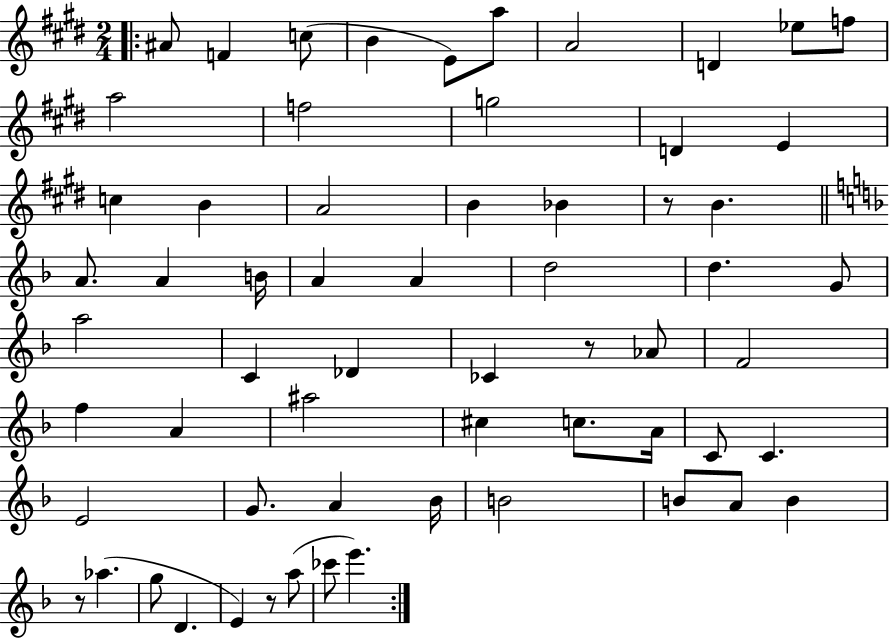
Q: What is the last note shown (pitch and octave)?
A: E6